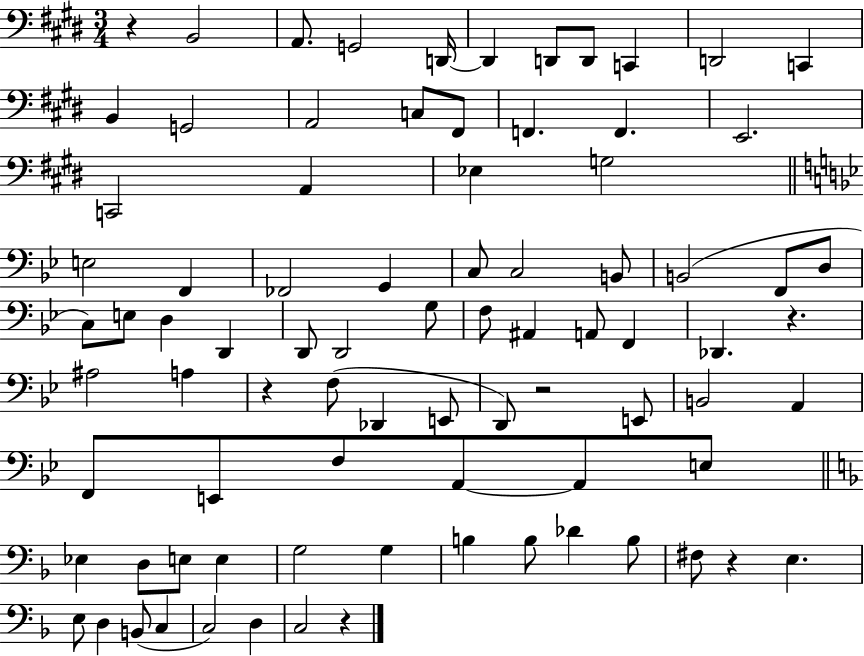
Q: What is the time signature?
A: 3/4